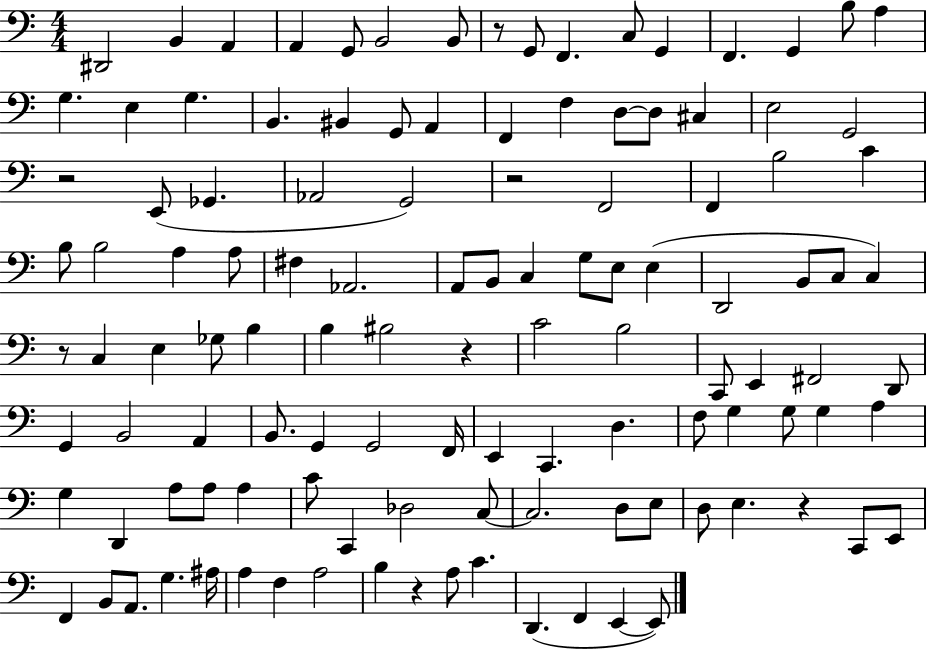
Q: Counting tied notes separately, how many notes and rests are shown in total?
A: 118